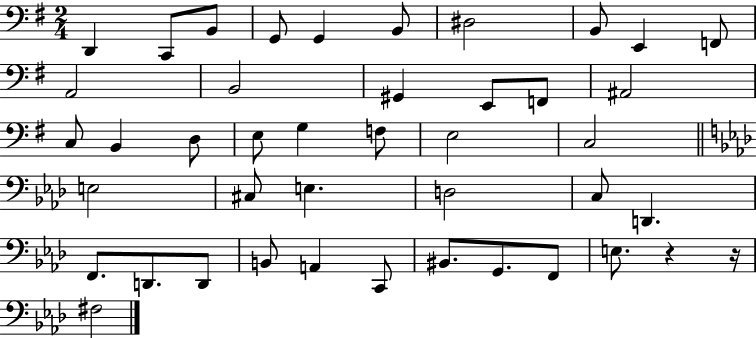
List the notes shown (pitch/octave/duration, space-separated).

D2/q C2/e B2/e G2/e G2/q B2/e D#3/h B2/e E2/q F2/e A2/h B2/h G#2/q E2/e F2/e A#2/h C3/e B2/q D3/e E3/e G3/q F3/e E3/h C3/h E3/h C#3/e E3/q. D3/h C3/e D2/q. F2/e. D2/e. D2/e B2/e A2/q C2/e B#2/e. G2/e. F2/e E3/e. R/q R/s F#3/h